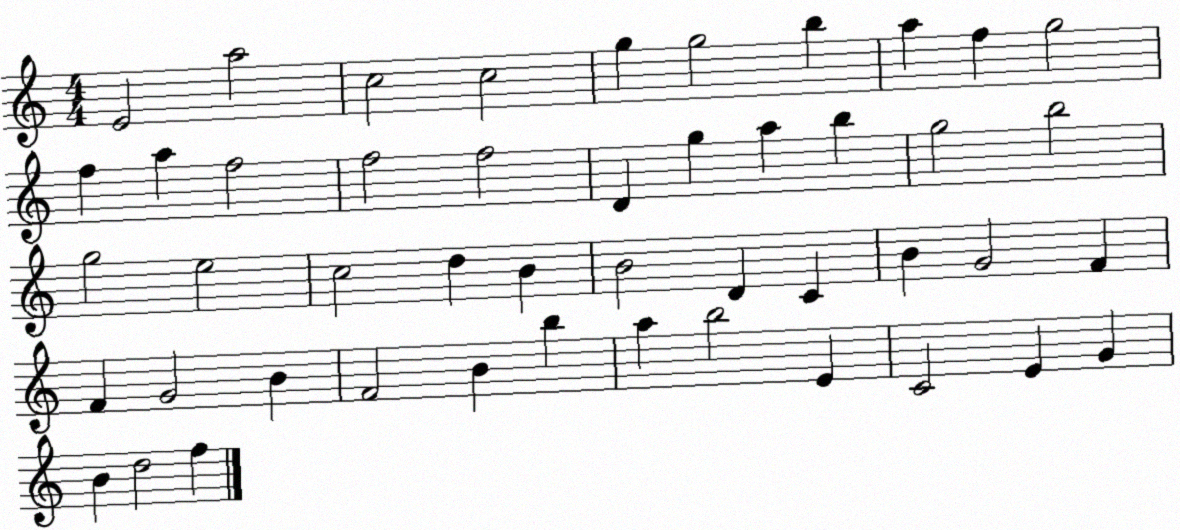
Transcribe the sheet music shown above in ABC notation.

X:1
T:
M:4/4
L:1/8
K:C
E4 a4 | c4 c4 | g2 g4 b2 | a2 f2 g4 |
f2 a2 f4 | f4 f4 | D2 g2 a2 b2 | g4 b4 |
g4 e4 | c4 d2 B2 | B4 D2 C2 | B2 G4 F2 |
F2 G4 B2 | F4 B2 b2 | a2 b4 E2 | C4 E2 G2 |
B2 d4 f2 |]